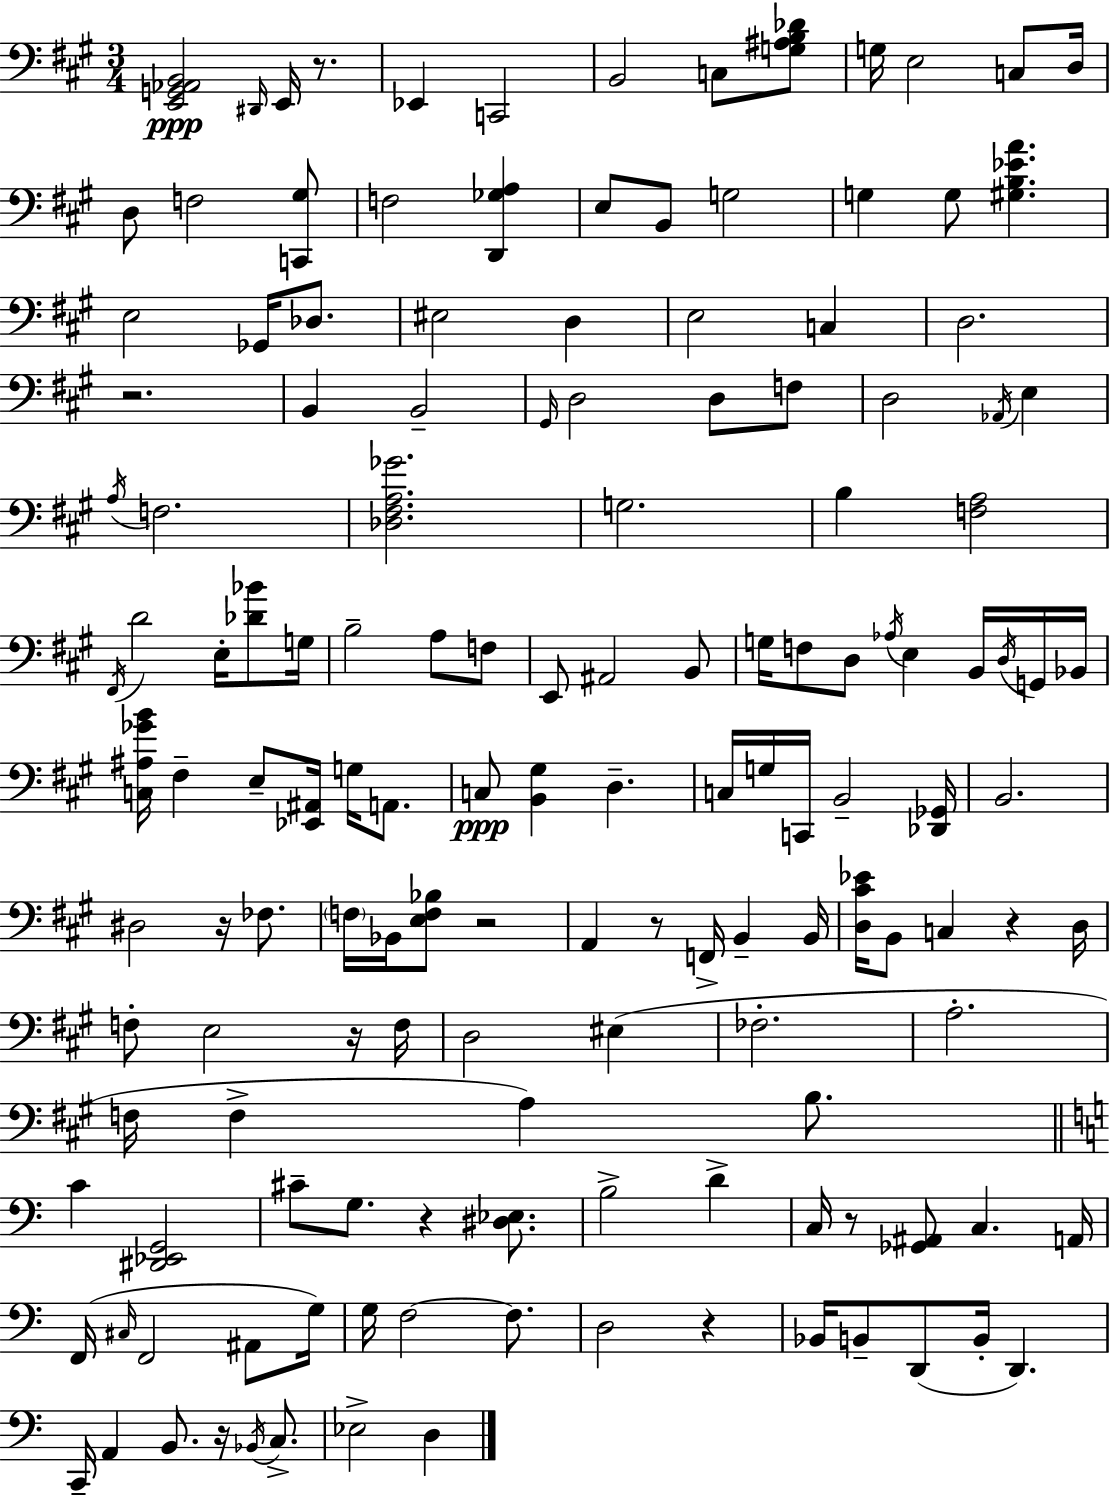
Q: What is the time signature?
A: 3/4